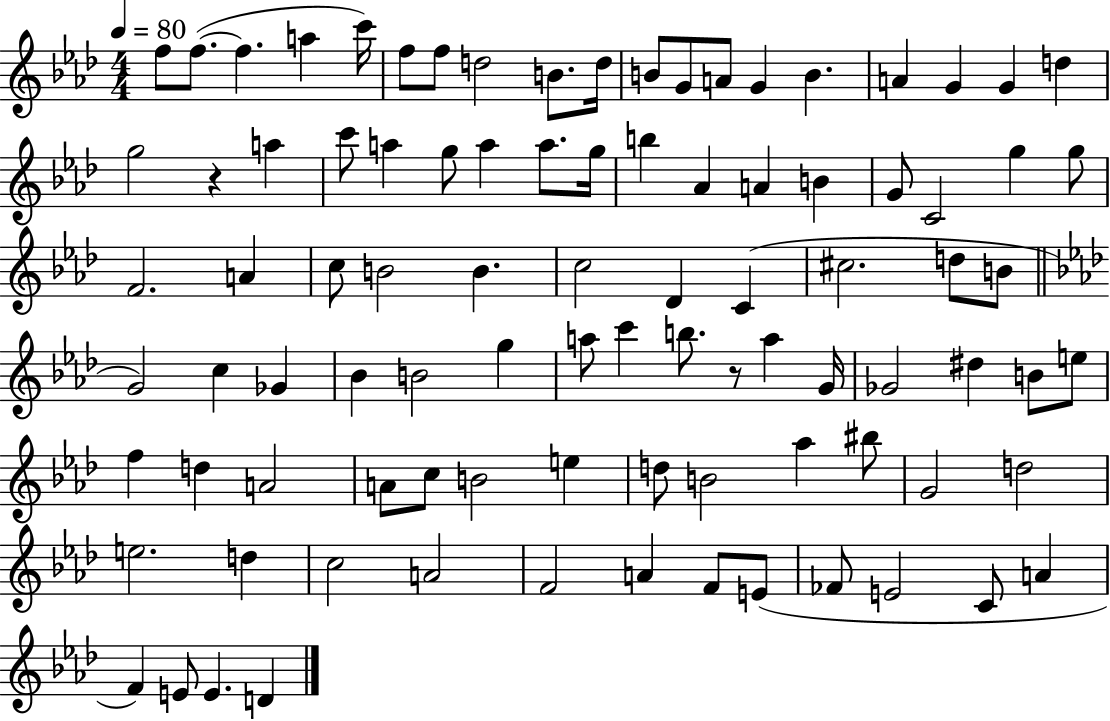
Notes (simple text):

F5/e F5/e. F5/q. A5/q C6/s F5/e F5/e D5/h B4/e. D5/s B4/e G4/e A4/e G4/q B4/q. A4/q G4/q G4/q D5/q G5/h R/q A5/q C6/e A5/q G5/e A5/q A5/e. G5/s B5/q Ab4/q A4/q B4/q G4/e C4/h G5/q G5/e F4/h. A4/q C5/e B4/h B4/q. C5/h Db4/q C4/q C#5/h. D5/e B4/e G4/h C5/q Gb4/q Bb4/q B4/h G5/q A5/e C6/q B5/e. R/e A5/q G4/s Gb4/h D#5/q B4/e E5/e F5/q D5/q A4/h A4/e C5/e B4/h E5/q D5/e B4/h Ab5/q B#5/e G4/h D5/h E5/h. D5/q C5/h A4/h F4/h A4/q F4/e E4/e Fb4/e E4/h C4/e A4/q F4/q E4/e E4/q. D4/q